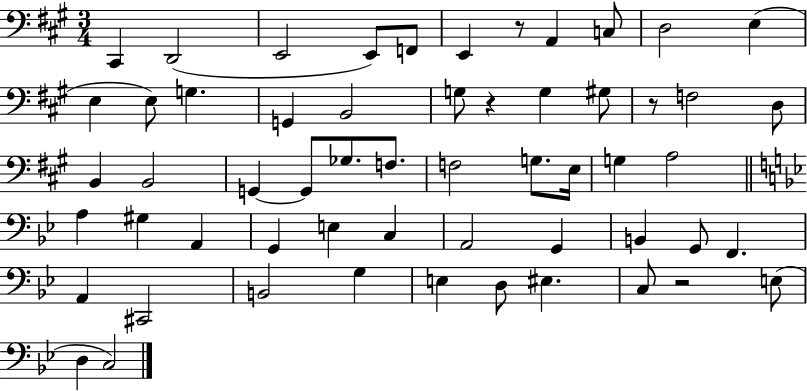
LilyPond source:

{
  \clef bass
  \numericTimeSignature
  \time 3/4
  \key a \major
  cis,4 d,2( | e,2 e,8) f,8 | e,4 r8 a,4 c8 | d2 e4( | \break e4 e8) g4. | g,4 b,2 | g8 r4 g4 gis8 | r8 f2 d8 | \break b,4 b,2 | g,4~ g,8 ges8. f8. | f2 g8. e16 | g4 a2 | \break \bar "||" \break \key g \minor a4 gis4 a,4 | g,4 e4 c4 | a,2 g,4 | b,4 g,8 f,4. | \break a,4 cis,2 | b,2 g4 | e4 d8 eis4. | c8 r2 e8( | \break d4 c2) | \bar "|."
}